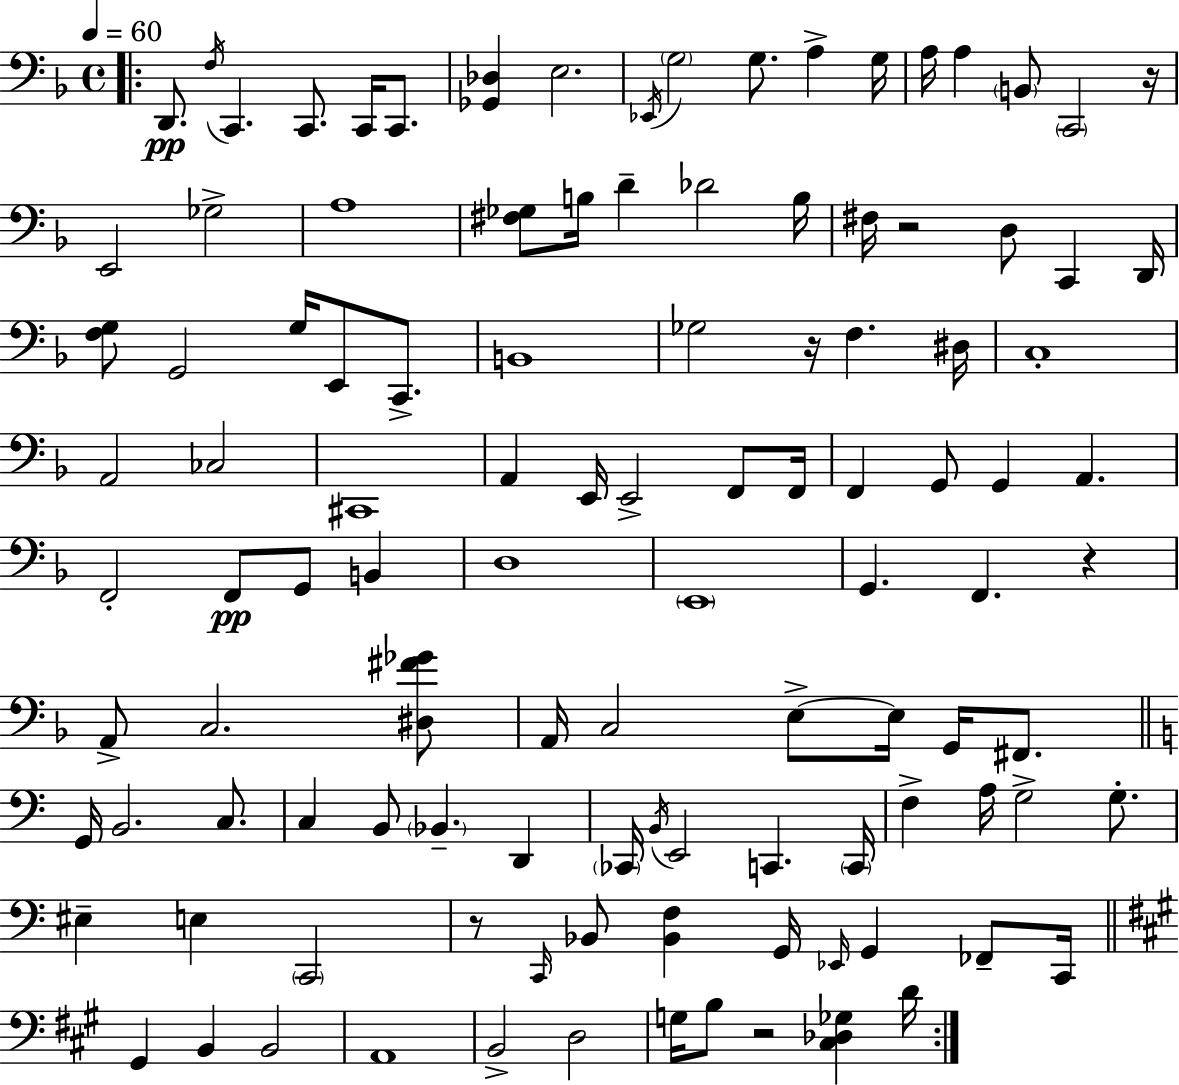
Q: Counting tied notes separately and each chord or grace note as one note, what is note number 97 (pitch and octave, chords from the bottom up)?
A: B2